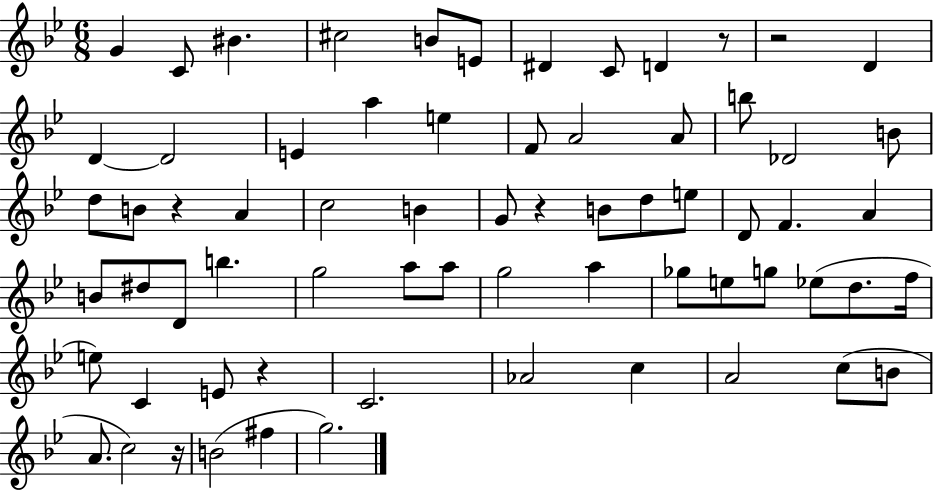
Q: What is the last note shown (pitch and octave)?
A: G5